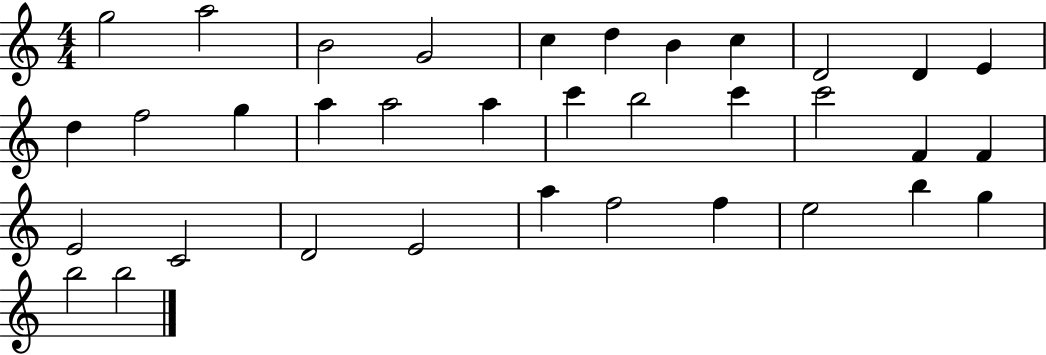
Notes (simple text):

G5/h A5/h B4/h G4/h C5/q D5/q B4/q C5/q D4/h D4/q E4/q D5/q F5/h G5/q A5/q A5/h A5/q C6/q B5/h C6/q C6/h F4/q F4/q E4/h C4/h D4/h E4/h A5/q F5/h F5/q E5/h B5/q G5/q B5/h B5/h